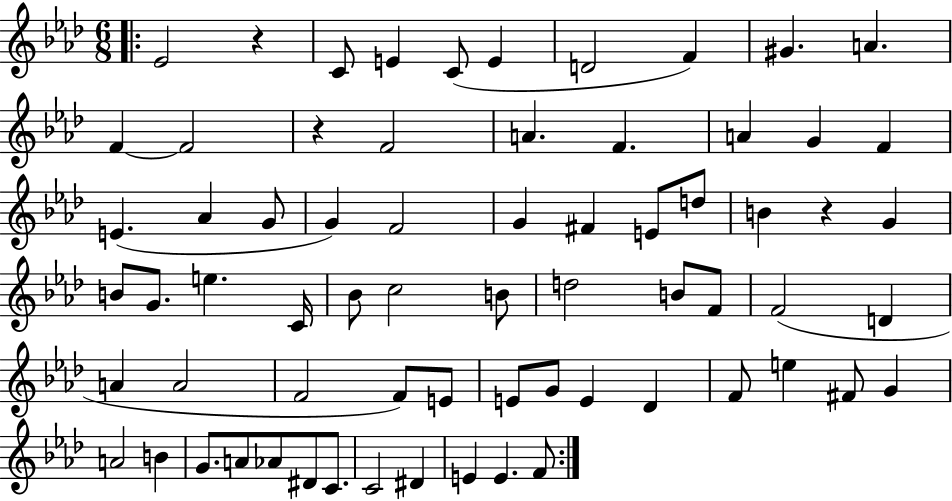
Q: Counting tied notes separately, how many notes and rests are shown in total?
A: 68